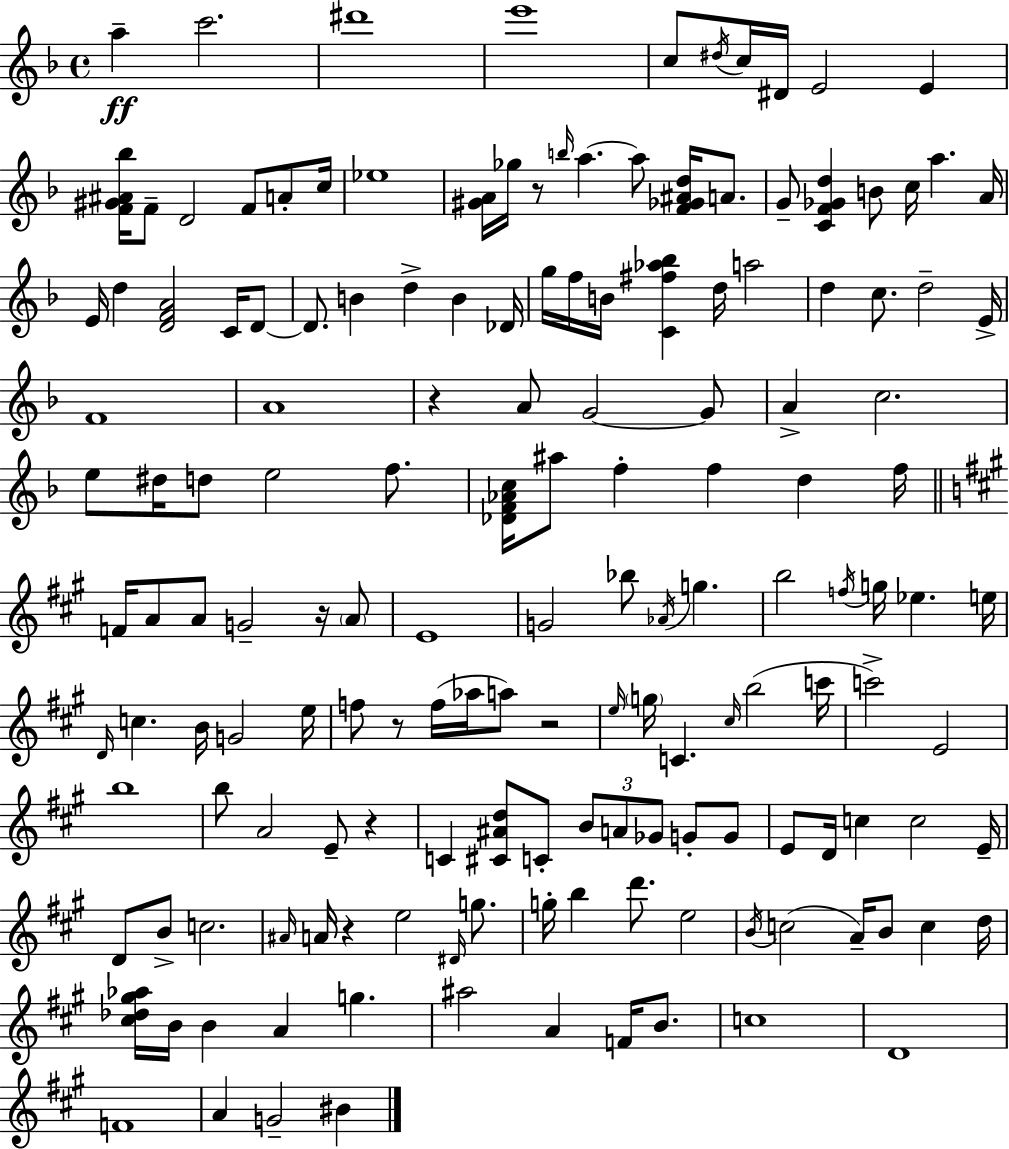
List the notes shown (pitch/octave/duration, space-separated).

A5/q C6/h. D#6/w E6/w C5/e {D#5/s} C5/s D#4/s E4/h E4/q [F4,G#4,A#4,Bb5]/s F4/e D4/h F4/e A4/e C5/s Eb5/w [G#4,A4]/s Gb5/s R/e {B5/s} A5/q. A5/e [F4,Gb4,A#4,D5]/s A4/e. G4/e [C4,F4,Gb4,D5]/q B4/e C5/s A5/q. A4/s E4/s D5/q [D4,F4,A4]/h C4/s D4/e D4/e. B4/q D5/q B4/q Db4/s G5/s F5/s B4/s [C4,F#5,Ab5,Bb5]/q D5/s A5/h D5/q C5/e. D5/h E4/s F4/w A4/w R/q A4/e G4/h G4/e A4/q C5/h. E5/e D#5/s D5/e E5/h F5/e. [Db4,F4,Ab4,C5]/s A#5/e F5/q F5/q D5/q F5/s F4/s A4/e A4/e G4/h R/s A4/e E4/w G4/h Bb5/e {Ab4/s} G5/q. B5/h {F5/s} G5/s Eb5/q. E5/s {D4/s} C5/q. B4/s G4/h E5/s F5/e R/e F5/s Ab5/s A5/e R/h {E5/s} G5/s C4/q. {C#5/s} B5/h C6/s C6/h E4/h B5/w B5/e A4/h E4/e R/q C4/q [C#4,A#4,D5]/e C4/e 3(B4/e A4/e Gb4/e) G4/e G4/e E4/e D4/s C5/q C5/h E4/s D4/e B4/e C5/h. {A#4/s} A4/s R/q E5/h {D#4/s} G5/e. G5/s B5/q D6/e. E5/h {B4/s} C5/h A4/s B4/e C5/q D5/s [C#5,Db5,G#5,Ab5]/s B4/s B4/q A4/q G5/q. A#5/h A4/q F4/s B4/e. C5/w D4/w F4/w A4/q G4/h B#4/q